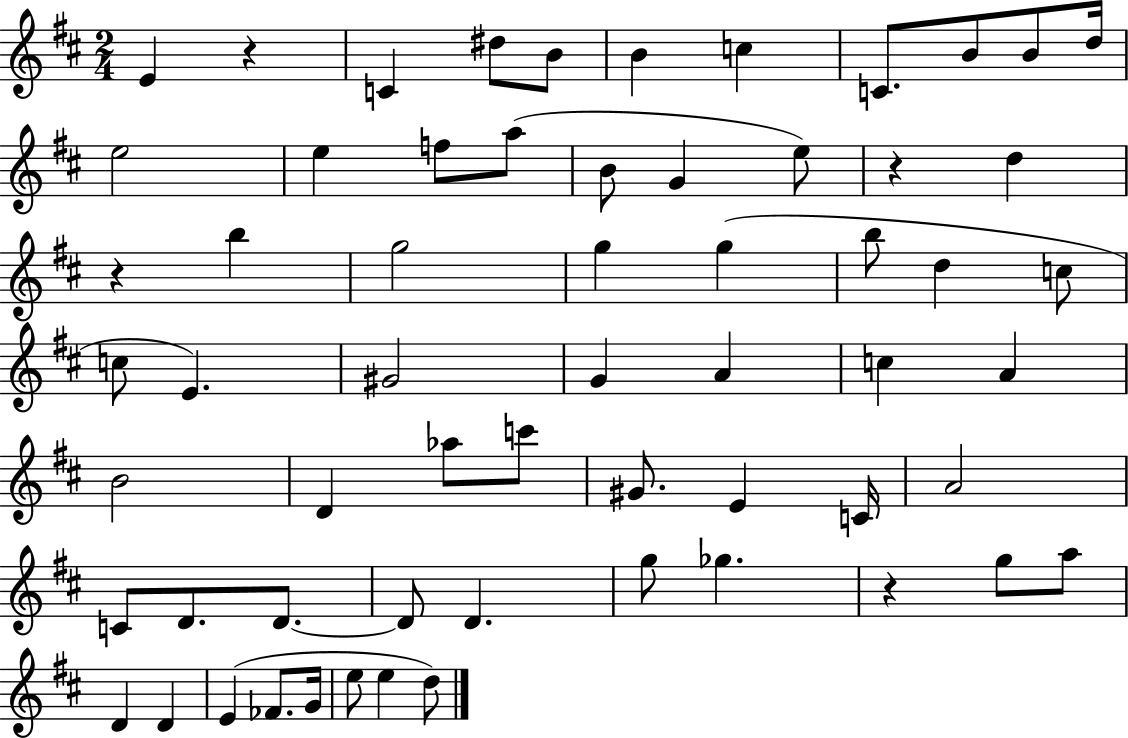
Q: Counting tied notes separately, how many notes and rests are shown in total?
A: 61